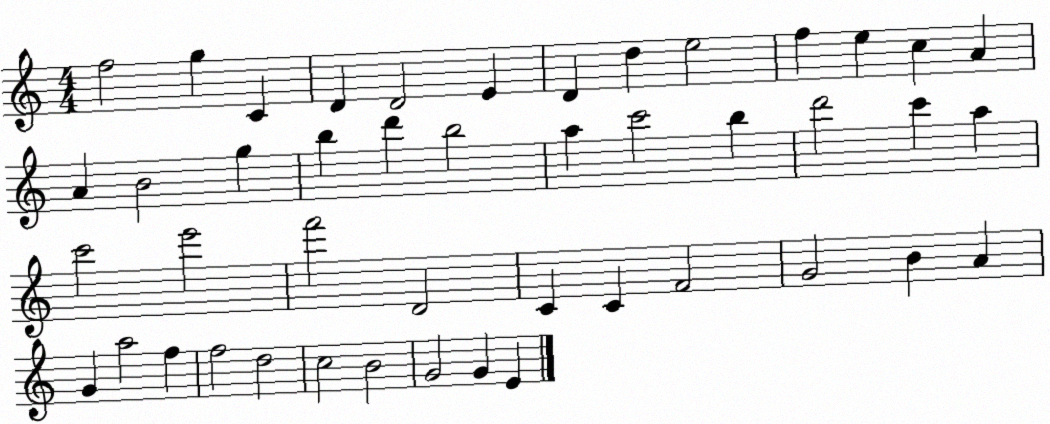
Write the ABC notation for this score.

X:1
T:
M:4/4
L:1/8
K:C
f4 g2 C2 | D2 D4 E2 | D2 d2 e4 | f2 e2 c2 A2 |
A2 B4 g2 | b2 d'2 b4 | a2 c'4 b2 | d'4 c'2 a2 |
c'4 e'4 | f'4 D4 | C2 C2 F4 | G4 B2 A2 |
G2 a4 f2 | f4 d4 | c4 B4 | G4 G2 E2 |]